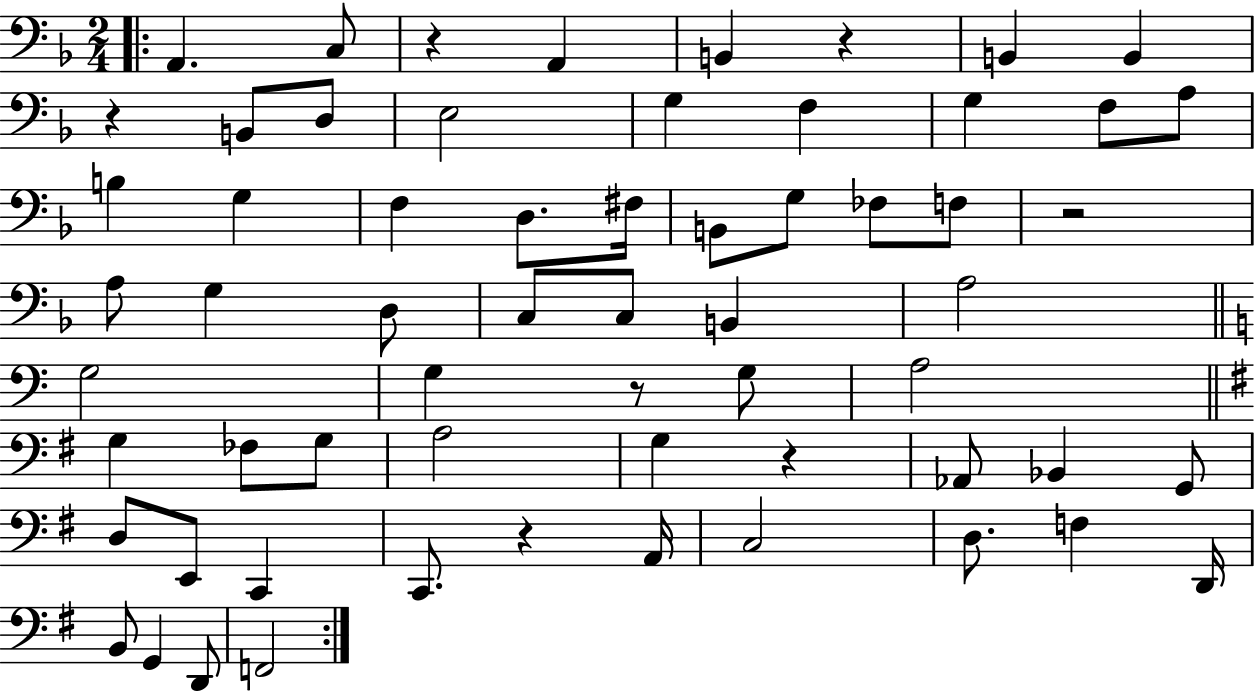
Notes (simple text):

A2/q. C3/e R/q A2/q B2/q R/q B2/q B2/q R/q B2/e D3/e E3/h G3/q F3/q G3/q F3/e A3/e B3/q G3/q F3/q D3/e. F#3/s B2/e G3/e Fb3/e F3/e R/h A3/e G3/q D3/e C3/e C3/e B2/q A3/h G3/h G3/q R/e G3/e A3/h G3/q Fb3/e G3/e A3/h G3/q R/q Ab2/e Bb2/q G2/e D3/e E2/e C2/q C2/e. R/q A2/s C3/h D3/e. F3/q D2/s B2/e G2/q D2/e F2/h